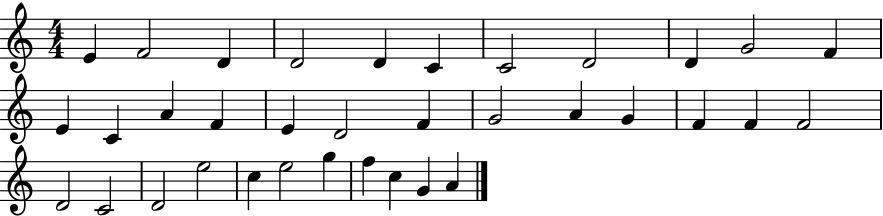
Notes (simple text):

E4/q F4/h D4/q D4/h D4/q C4/q C4/h D4/h D4/q G4/h F4/q E4/q C4/q A4/q F4/q E4/q D4/h F4/q G4/h A4/q G4/q F4/q F4/q F4/h D4/h C4/h D4/h E5/h C5/q E5/h G5/q F5/q C5/q G4/q A4/q